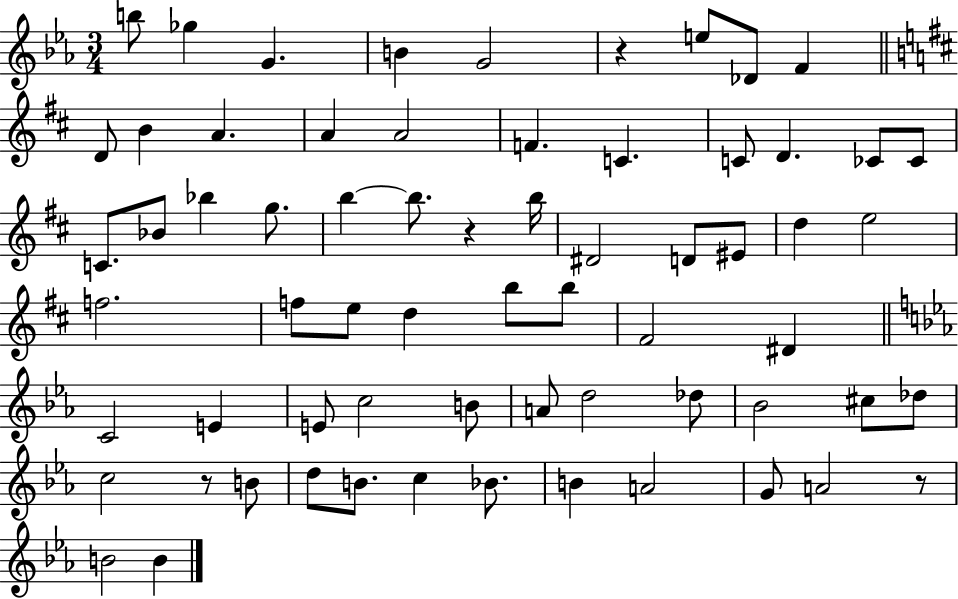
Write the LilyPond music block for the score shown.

{
  \clef treble
  \numericTimeSignature
  \time 3/4
  \key ees \major
  b''8 ges''4 g'4. | b'4 g'2 | r4 e''8 des'8 f'4 | \bar "||" \break \key d \major d'8 b'4 a'4. | a'4 a'2 | f'4. c'4. | c'8 d'4. ces'8 ces'8 | \break c'8. bes'8 bes''4 g''8. | b''4~ b''8. r4 b''16 | dis'2 d'8 eis'8 | d''4 e''2 | \break f''2. | f''8 e''8 d''4 b''8 b''8 | fis'2 dis'4 | \bar "||" \break \key ees \major c'2 e'4 | e'8 c''2 b'8 | a'8 d''2 des''8 | bes'2 cis''8 des''8 | \break c''2 r8 b'8 | d''8 b'8. c''4 bes'8. | b'4 a'2 | g'8 a'2 r8 | \break b'2 b'4 | \bar "|."
}